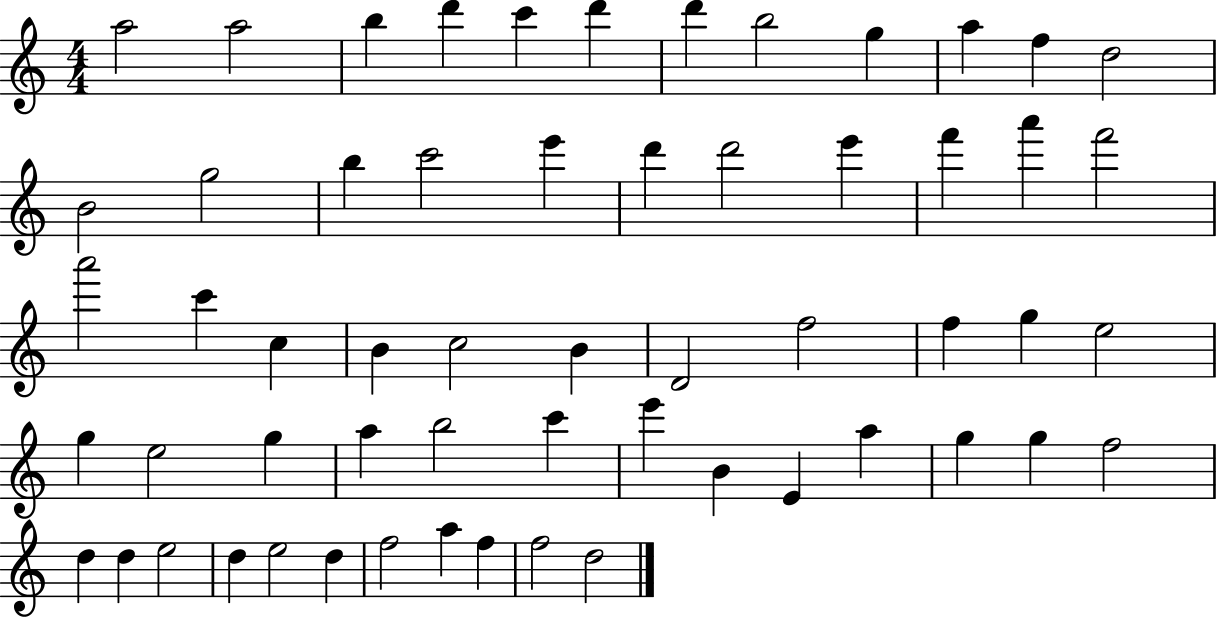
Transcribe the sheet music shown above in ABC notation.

X:1
T:
M:4/4
L:1/8
K:C
a4 a4 | b2 d'2 c'2 d'2 | d'2 b4 g2 | a2 f2 d4 |
B4 g4 | b2 c'4 e'2 | d'2 d'4 e'2 | f'2 a'2 f'4 |
a'4 c'2 c2 | B2 c4 B2 | D4 f4 | f2 g2 e4 |
g2 e4 g2 | a2 b4 c'2 | e'2 B2 E2 a2 | g2 g2 f4 |
d2 d2 e4 | d2 e4 d2 | f4 a2 f2 | f4 d4 |]